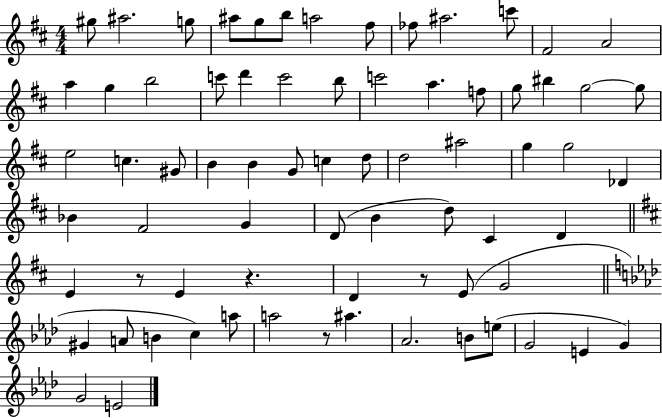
X:1
T:
M:4/4
L:1/8
K:D
^g ^a6 =g | ^a g b =a4 f | _f ^a6 =c' | F4 A4 |
a2 g2 b4 | =c' d'2 =c'4 b | =c'4 a3 =f | g ^b2 g4- g |
e4 =c3 ^G | B2 B2 G =c2 d | d4 ^a4 | g2 g4 _D2 |
_B2 F4 G2 | (D B2 d) C2 D2 ||
K:D
E2 z E2 z3 | D2 z (E G4 ||
K:Ab
^G2 =A =B2 c2) =a | =a4 z ^a3 | A6 =B (=e | G4 =E2 G2) |
G4 =E4 |]